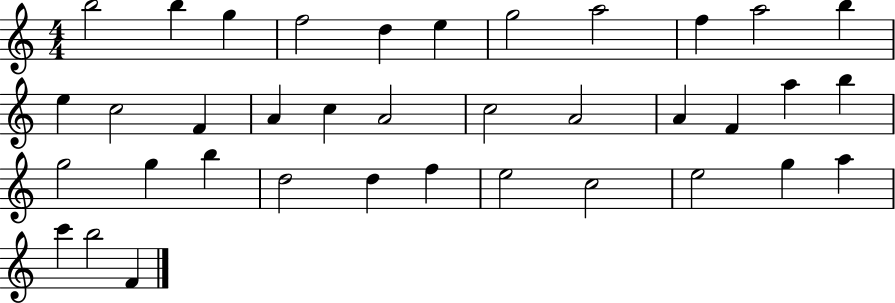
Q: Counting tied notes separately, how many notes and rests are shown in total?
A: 37